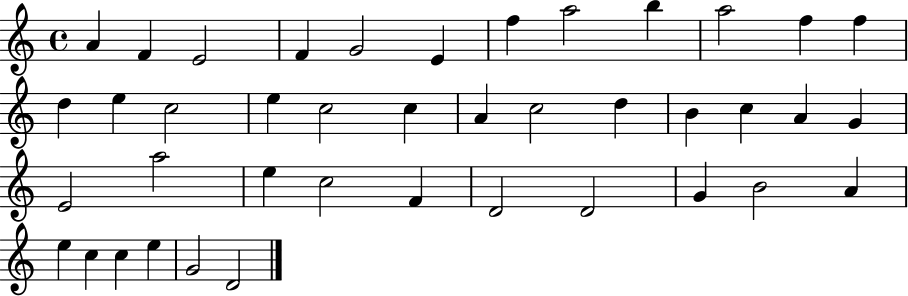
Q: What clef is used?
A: treble